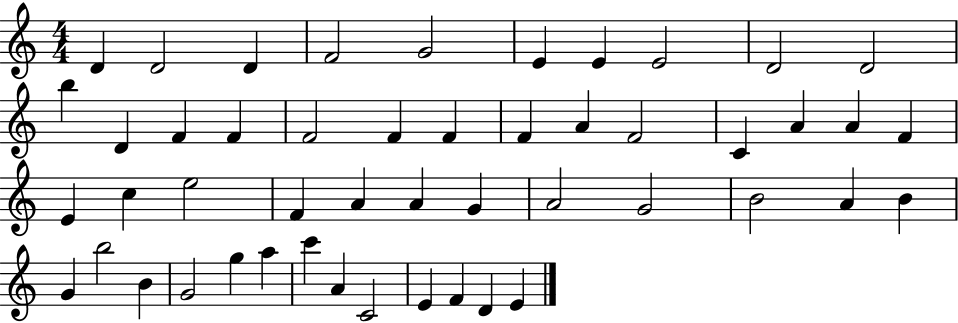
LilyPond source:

{
  \clef treble
  \numericTimeSignature
  \time 4/4
  \key c \major
  d'4 d'2 d'4 | f'2 g'2 | e'4 e'4 e'2 | d'2 d'2 | \break b''4 d'4 f'4 f'4 | f'2 f'4 f'4 | f'4 a'4 f'2 | c'4 a'4 a'4 f'4 | \break e'4 c''4 e''2 | f'4 a'4 a'4 g'4 | a'2 g'2 | b'2 a'4 b'4 | \break g'4 b''2 b'4 | g'2 g''4 a''4 | c'''4 a'4 c'2 | e'4 f'4 d'4 e'4 | \break \bar "|."
}